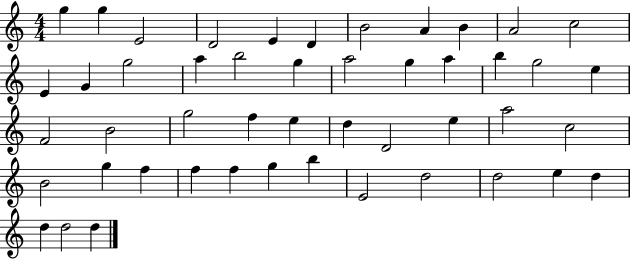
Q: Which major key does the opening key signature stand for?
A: C major